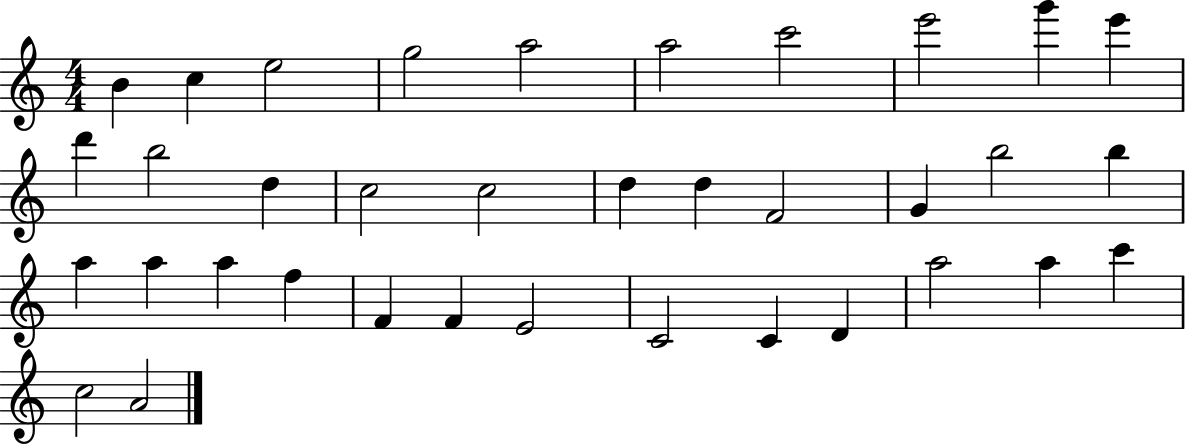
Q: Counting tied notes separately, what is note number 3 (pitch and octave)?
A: E5